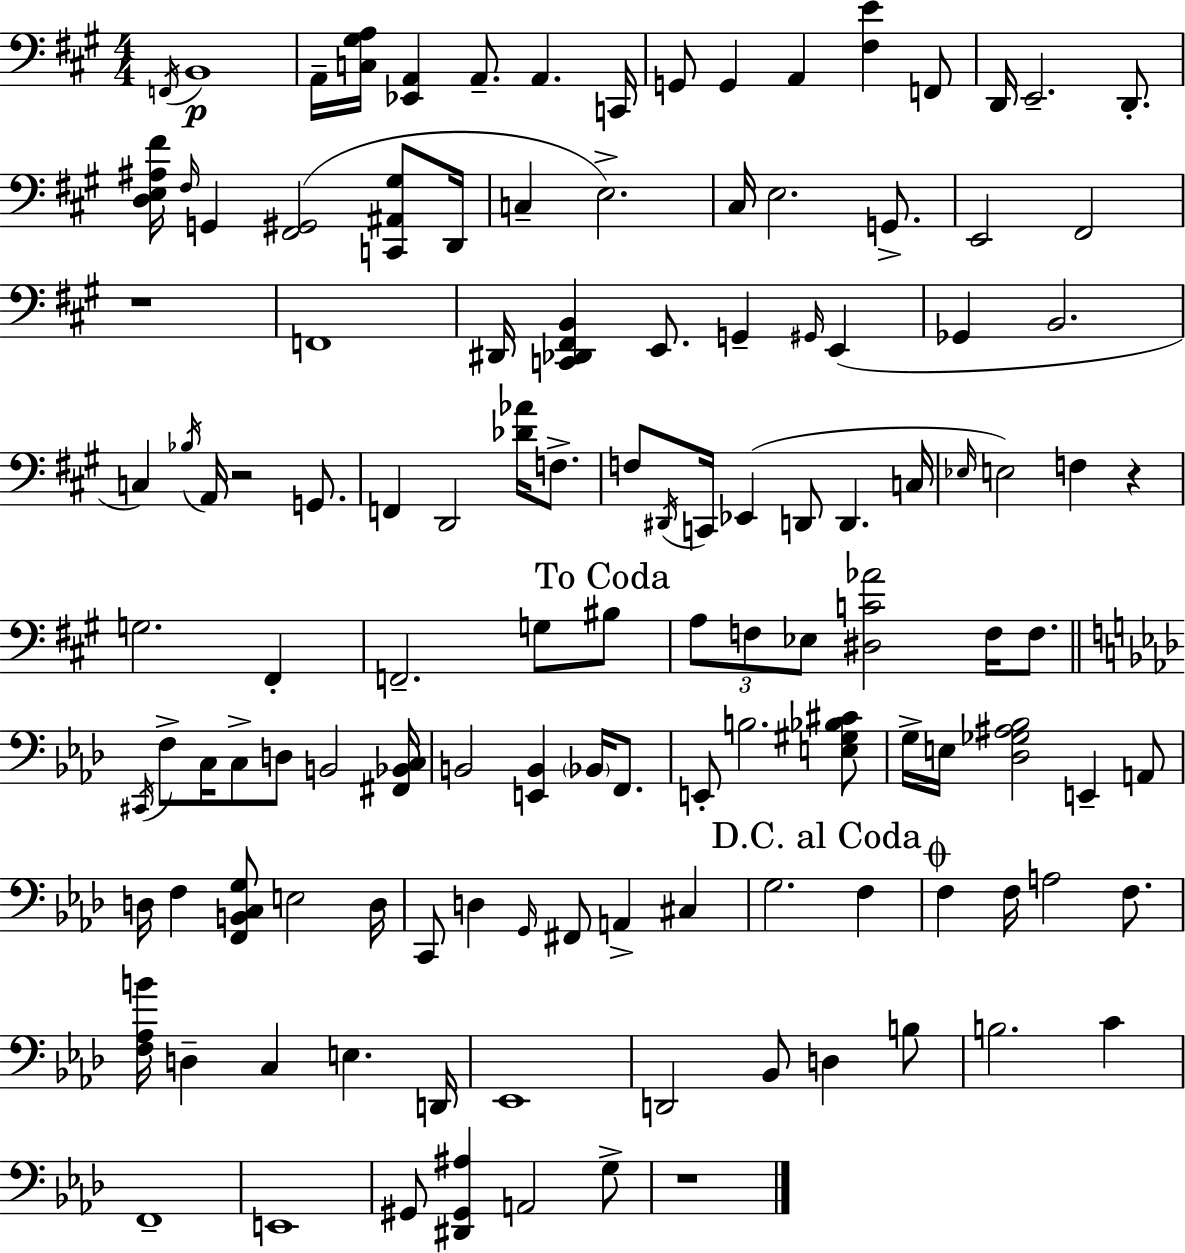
{
  \clef bass
  \numericTimeSignature
  \time 4/4
  \key a \major
  \acciaccatura { f,16 }\p b,1 | a,16-- <c gis a>16 <ees, a,>4 a,8.-- a,4. c,16 | g,8 g,4 a,4 <fis e'>4 f,8 | d,16 e,2.-- d,8.-. | \break <d e ais fis'>16 \grace { fis16 } g,4 <fis, gis,>2( <c, ais, gis>8 d,16 | c4-- e2.->) | cis16 e2. g,8.-> | e,2 fis,2 | \break r1 | f,1 | dis,16 <c, des, fis, b,>4 e,8. g,4-- \grace { gis,16 }( e,4 | ges,4 b,2. | \break c4) \acciaccatura { bes16 } a,16 r2 g,8. | f,4 d,2 <des' aes'>16 f8.-> | f8 \acciaccatura { dis,16 } c,16 ees,4( d,8 d,4. c16 | \grace { ees16 }) e2 f4 r4 | \break g2. fis,4-. | f,2.-- g8 bis8 | \once \override Score.RehearsalMark.break-visibility = #begin-of-line-invisible \once \override Score.RehearsalMark.self-alignment-X = #RIGHT \mark "To Coda" \tuplet 3/2 { a8 f8 ees8 } <dis c' aes'>2 f16 f8. | \bar "||" \break \key aes \major \acciaccatura { cis,16 } f8-> c16 c8-> d8 b,2 <fis, bes, c>16 | b,2 <e, b,>4 \parenthesize bes,16 f,8. | e,8-. b2. <e gis bes cis'>8 | g16-> e16 <des ges ais bes>2 e,4-- a,8 | \break d16 f4 <f, b, c g>8 e2 d16 | c,8 d4 \grace { g,16 } fis,8 a,4-> cis4 | g2. f4 | \once \override Score.RehearsalMark.break-visibility = #begin-of-line-invisible \once \override Score.RehearsalMark.self-alignment-X = #RIGHT \mark "D.C. al Coda" <>^\markup { \musicglyph "scripts.coda" } f4 f16 a2 f8. | \break <f aes b'>16 d4-- c4 e4. d,16 | ees,1 | d,2 bes,8 d4 b8 | b2. c'4 | \break f,1-- | e,1 | gis,8 <dis, gis, ais>4 a,2 g8-> | r1 | \break \bar "|."
}